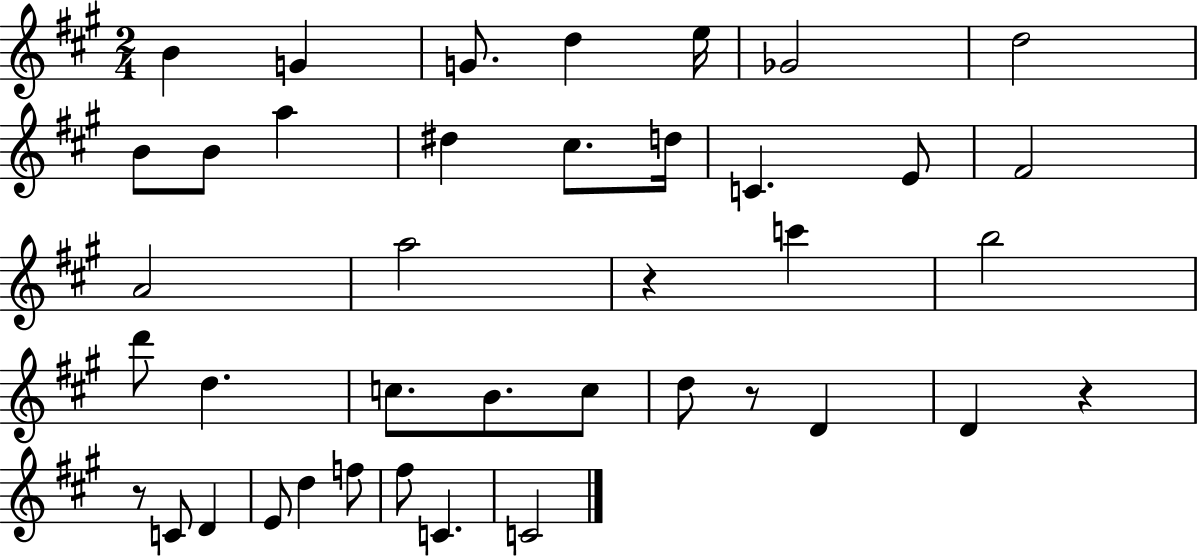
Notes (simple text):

B4/q G4/q G4/e. D5/q E5/s Gb4/h D5/h B4/e B4/e A5/q D#5/q C#5/e. D5/s C4/q. E4/e F#4/h A4/h A5/h R/q C6/q B5/h D6/e D5/q. C5/e. B4/e. C5/e D5/e R/e D4/q D4/q R/q R/e C4/e D4/q E4/e D5/q F5/e F#5/e C4/q. C4/h